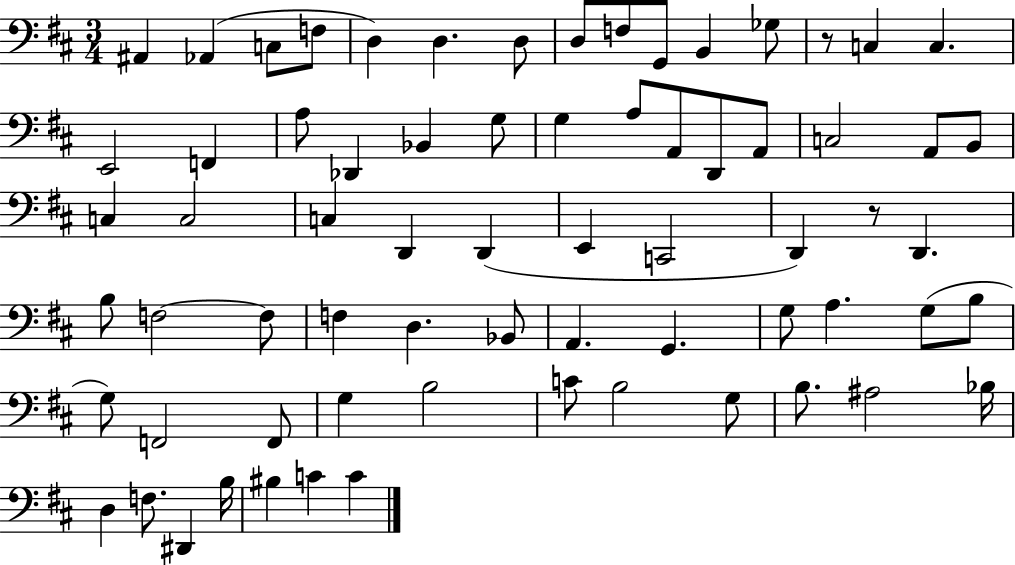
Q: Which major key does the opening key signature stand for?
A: D major